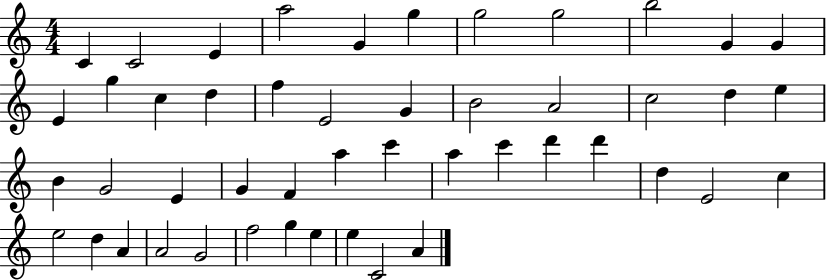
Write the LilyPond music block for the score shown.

{
  \clef treble
  \numericTimeSignature
  \time 4/4
  \key c \major
  c'4 c'2 e'4 | a''2 g'4 g''4 | g''2 g''2 | b''2 g'4 g'4 | \break e'4 g''4 c''4 d''4 | f''4 e'2 g'4 | b'2 a'2 | c''2 d''4 e''4 | \break b'4 g'2 e'4 | g'4 f'4 a''4 c'''4 | a''4 c'''4 d'''4 d'''4 | d''4 e'2 c''4 | \break e''2 d''4 a'4 | a'2 g'2 | f''2 g''4 e''4 | e''4 c'2 a'4 | \break \bar "|."
}